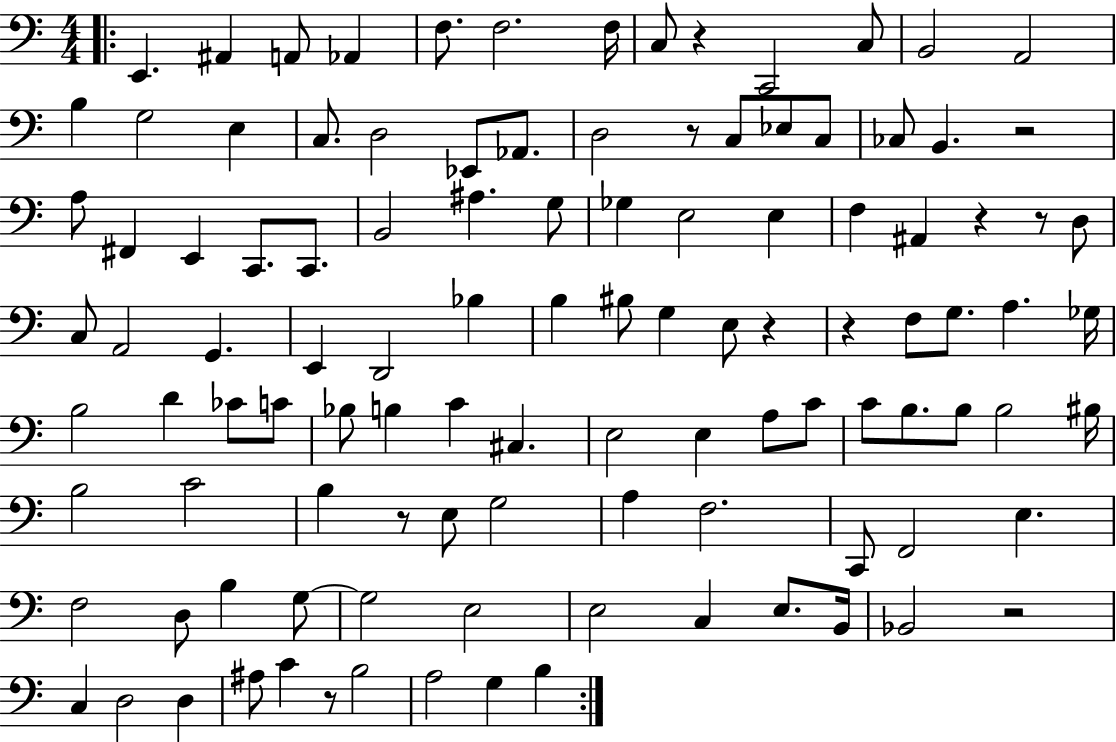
X:1
T:
M:4/4
L:1/8
K:C clef=bass
|: E,,3 ^A,,2 =A,, _A,,2 | F,3/2 F,6 F,/2 | C, z2 C,,4 C, | B,,4 A,,4 |
B,2 G,4 E,2 | C,3/2 D,4 _E,, _A,,3/2 | D,4 z C, _E, C, | _C, B,,3 z4 |
A, ^F,,2 E,,2 C,,3/2 C,,3/2 | B,,4 ^A,3 G, | _G,2 E,4 E,2 | F,2 ^A,,2 z2 z D, |
C, A,,4 G,,3 | E,,2 D,,4 _B,2 | B,2 ^B, G,2 E, z2 | z2 F, G,3/2 A,3 _G,/2 |
B,4 D2 _C =C | _B, =B,2 C2 ^C,3 | E,4 E,2 A, C | C B,3/2 B, B,4 ^B,/2 |
B,4 C4 | B,2 z E, G,4 | A,2 F,6 | C,, F,,4 E,3 |
F,4 D, B,2 G,- | G,4 E,4 | E,4 C,2 E,3/2 B,,/2 | _B,,4 z4 |
C,2 D,4 D,2 | ^A, C2 z B,4 | A,4 G,2 B,2 :|